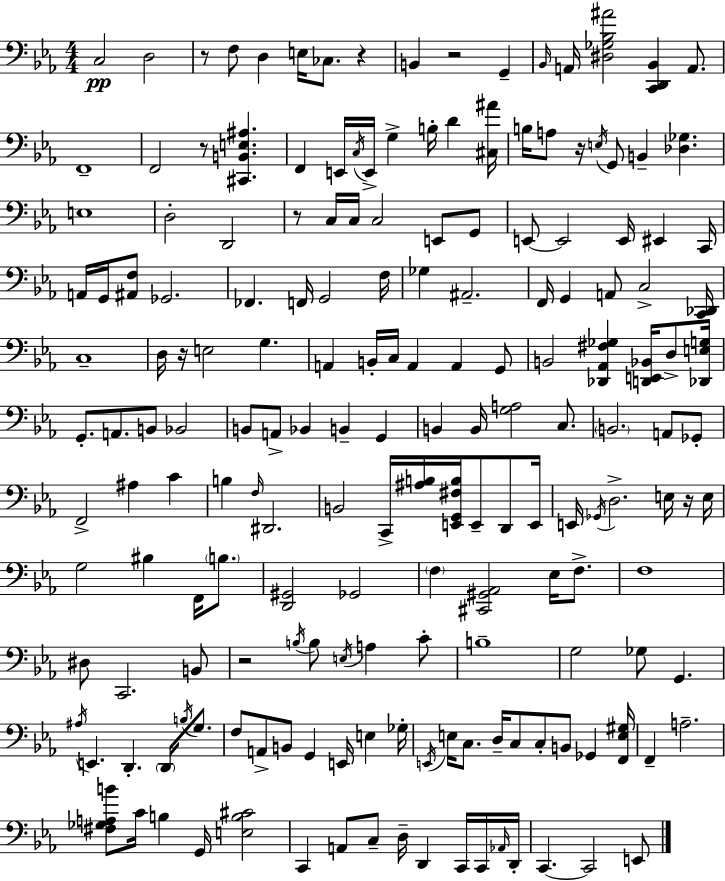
C3/h D3/h R/e F3/e D3/q E3/s Cb3/e. R/q B2/q R/h G2/q {Bb2/s} A2/s [D#3,Gb3,Bb3,A#4]/h [C2,D2,Bb2]/q A2/e. F2/w F2/h R/e [C#2,B2,E3,A#3]/q. F2/q E2/s {C3/s} E2/s G3/q B3/s D4/q [C#3,A#4]/s B3/s A3/e R/s {E3/s} G2/e B2/q [Db3,Gb3]/q. E3/w D3/h D2/h R/e C3/s C3/s C3/h E2/e G2/e E2/e E2/h E2/s E#2/q C2/s A2/s G2/s [A#2,F3]/e Gb2/h. Fb2/q. F2/s G2/h F3/s Gb3/q A#2/h. F2/s G2/q A2/e C3/h [C2,Db2]/s C3/w D3/s R/s E3/h G3/q. A2/q B2/s C3/s A2/q A2/q G2/e B2/h [Db2,Ab2,F#3,Gb3]/q [D2,E2,Bb2]/s D3/e [Db2,E3,G3]/s G2/e. A2/e. B2/e Bb2/h B2/e A2/e Bb2/q B2/q G2/q B2/q B2/s [G3,A3]/h C3/e. B2/h. A2/e Gb2/e F2/h A#3/q C4/q B3/q {F3/s} D#2/h. B2/h C2/s [A#3,B3]/s [E2,G2,F#3,B3]/s E2/e D2/e E2/s E2/s {Gb2/s} D3/h. E3/s R/s E3/s G3/h B#3/q F2/s B3/e. [D2,G#2]/h Gb2/h F3/q [C#2,G#2,Ab2]/h Eb3/s F3/e. F3/w D#3/e C2/h. B2/e R/h {B3/s} B3/e {E3/s} A3/q C4/e B3/w G3/h Gb3/e G2/q. {A#3/s} E2/q. D2/q. D2/s {B3/s} G3/e. F3/e A2/e B2/e G2/q E2/s E3/q Gb3/s {E2/s} E3/s C3/e. D3/s C3/e C3/e B2/e Gb2/q [F2,E3,G#3]/s F2/q A3/h. [F#3,Gb3,A3,B4]/e C4/s B3/q G2/s [E3,B3,C#4]/h C2/q A2/e C3/e D3/s D2/q C2/s C2/s {Ab2/s} D2/s C2/q. C2/h E2/e